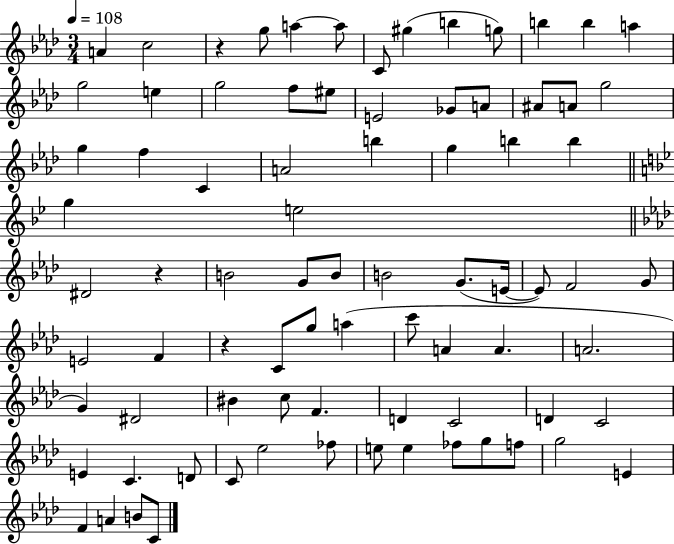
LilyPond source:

{
  \clef treble
  \numericTimeSignature
  \time 3/4
  \key aes \major
  \tempo 4 = 108
  a'4 c''2 | r4 g''8 a''4~ a''8 | c'8 gis''4( b''4 g''8) | b''4 b''4 a''4 | \break g''2 e''4 | g''2 f''8 eis''8 | e'2 ges'8 a'8 | ais'8 a'8 g''2 | \break g''4 f''4 c'4 | a'2 b''4 | g''4 b''4 b''4 | \bar "||" \break \key bes \major g''4 e''2 | \bar "||" \break \key f \minor dis'2 r4 | b'2 g'8 b'8 | b'2 g'8.( e'16~ | e'8) f'2 g'8 | \break e'2 f'4 | r4 c'8 g''8 a''4( | c'''8 a'4 a'4. | a'2. | \break g'4) dis'2 | bis'4 c''8 f'4. | d'4 c'2 | d'4 c'2 | \break e'4 c'4. d'8 | c'8 ees''2 fes''8 | e''8 e''4 fes''8 g''8 f''8 | g''2 e'4 | \break f'4 a'4 b'8 c'8 | \bar "|."
}